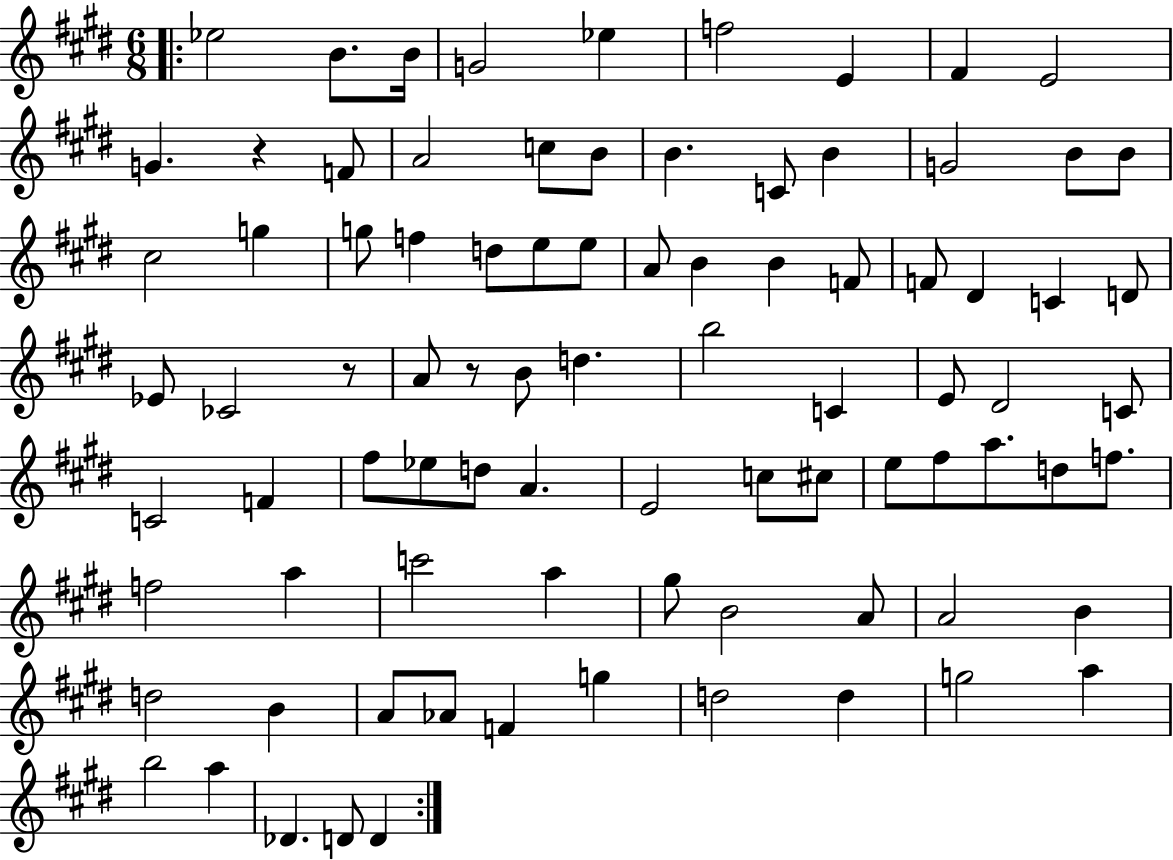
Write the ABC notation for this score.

X:1
T:
M:6/8
L:1/8
K:E
|: _e4 B3/2 B/2 | =G4 _e2 | =f4 E2 | F2 E4 |
=G3 z2 =F | A4 =c B | B3 =C B2 | =G4 B B |
c4 =g2 | =g =f2 =d e e | A B2 B2 =F | =F D2 =C2 =D |
_E _C4 z | A z B =d3 | b4 =C2 | E D4 =C |
=C4 =F2 | f _e =d A3 | E4 =c ^c | e f a3/2 =d =f3/2 |
=f4 a2 | =c'4 a2 | g B4 A | A4 B2 |
=d4 B2 | A _A =F2 =g2 | =d4 =d2 | =g4 a2 |
b4 a2 | _D3 =D =D2 :|